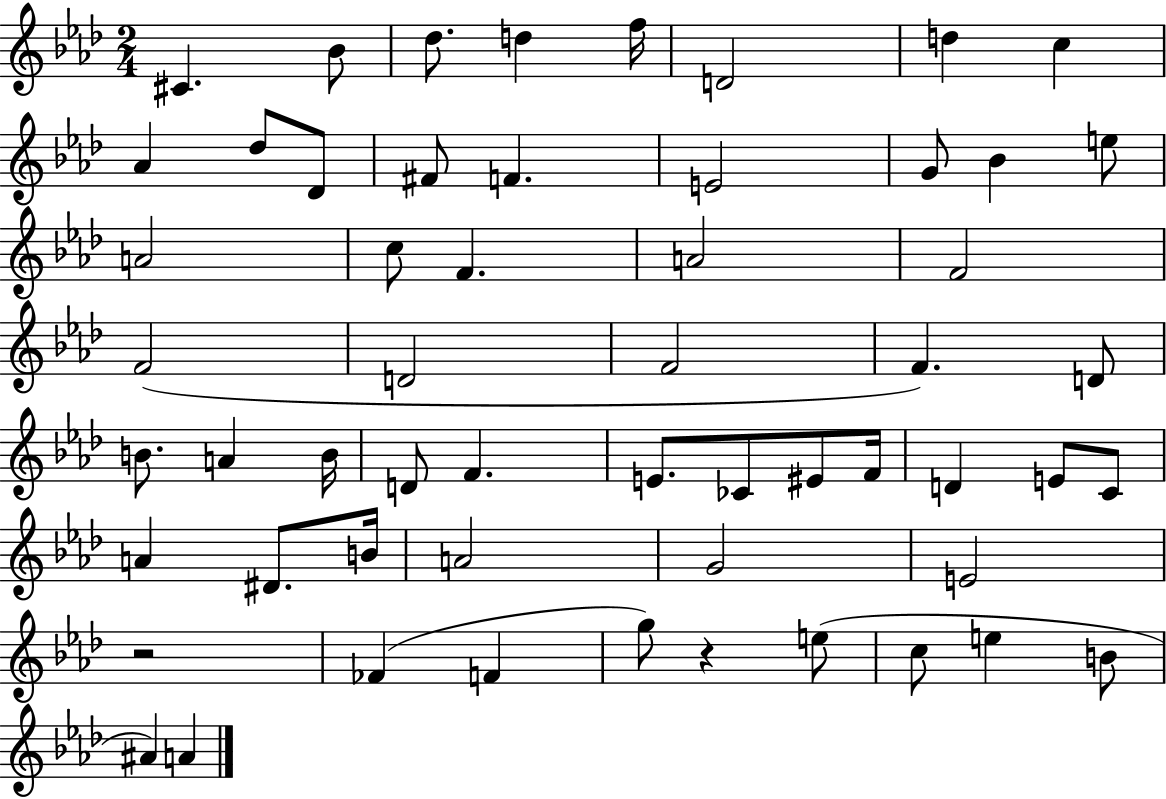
X:1
T:
M:2/4
L:1/8
K:Ab
^C3 B | d3/2 =d2 f/2 | =D4 | =d2 c2 |
A2 d D | ^F =F3 | =E4 | G B2 =e |
=A4 | c F3 | =A4 | F4 |
(F4 | =D4 | F4 | F3) =D |
=B3/2 =A2 =B/2 | =D F3 | =E3/2 _C ^E F/2 | =D2 =E C |
=A2 ^D3/2 =B/2 | =A4 | G4 | =E4 |
z4 | (_F2 =F2 | g) z2 (=e | c =e2 =B |
^A2) =A2 |]